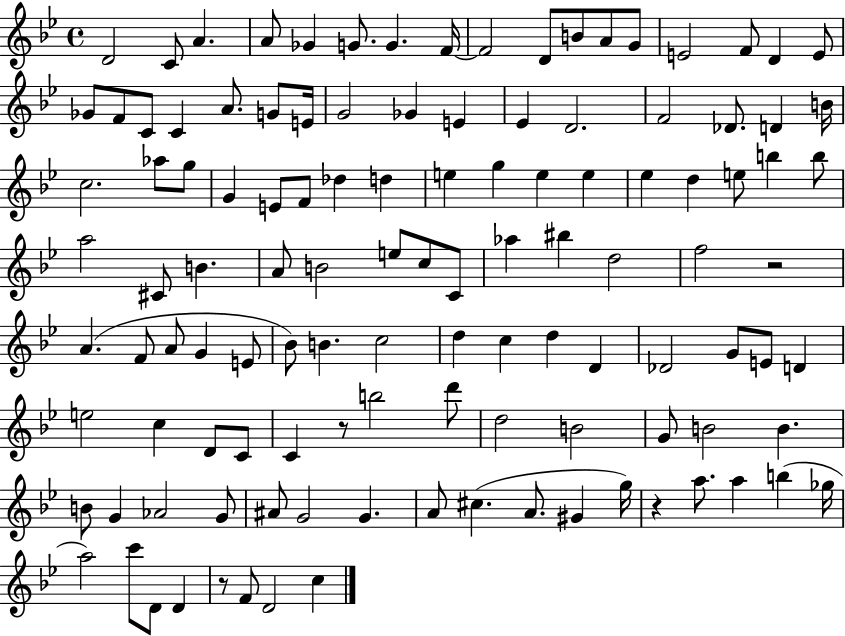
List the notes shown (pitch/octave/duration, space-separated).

D4/h C4/e A4/q. A4/e Gb4/q G4/e. G4/q. F4/s F4/h D4/e B4/e A4/e G4/e E4/h F4/e D4/q E4/e Gb4/e F4/e C4/e C4/q A4/e. G4/e E4/s G4/h Gb4/q E4/q Eb4/q D4/h. F4/h Db4/e. D4/q B4/s C5/h. Ab5/e G5/e G4/q E4/e F4/e Db5/q D5/q E5/q G5/q E5/q E5/q Eb5/q D5/q E5/e B5/q B5/e A5/h C#4/e B4/q. A4/e B4/h E5/e C5/e C4/e Ab5/q B#5/q D5/h F5/h R/h A4/q. F4/e A4/e G4/q E4/e Bb4/e B4/q. C5/h D5/q C5/q D5/q D4/q Db4/h G4/e E4/e D4/q E5/h C5/q D4/e C4/e C4/q R/e B5/h D6/e D5/h B4/h G4/e B4/h B4/q. B4/e G4/q Ab4/h G4/e A#4/e G4/h G4/q. A4/e C#5/q. A4/e. G#4/q G5/s R/q A5/e. A5/q B5/q Gb5/s A5/h C6/e D4/e D4/q R/e F4/e D4/h C5/q